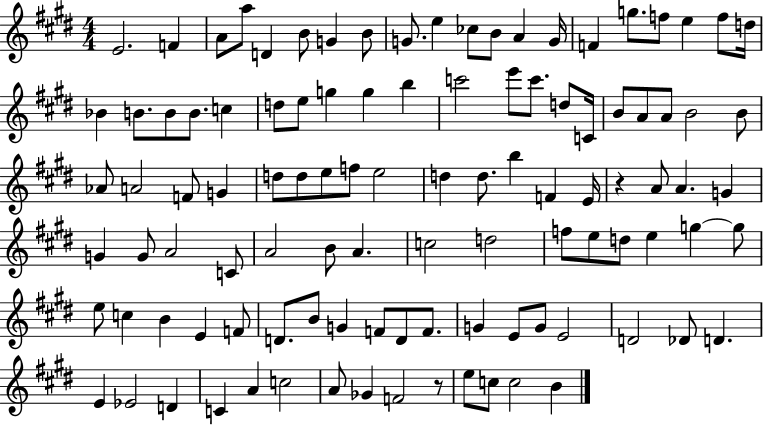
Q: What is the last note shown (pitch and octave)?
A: B4